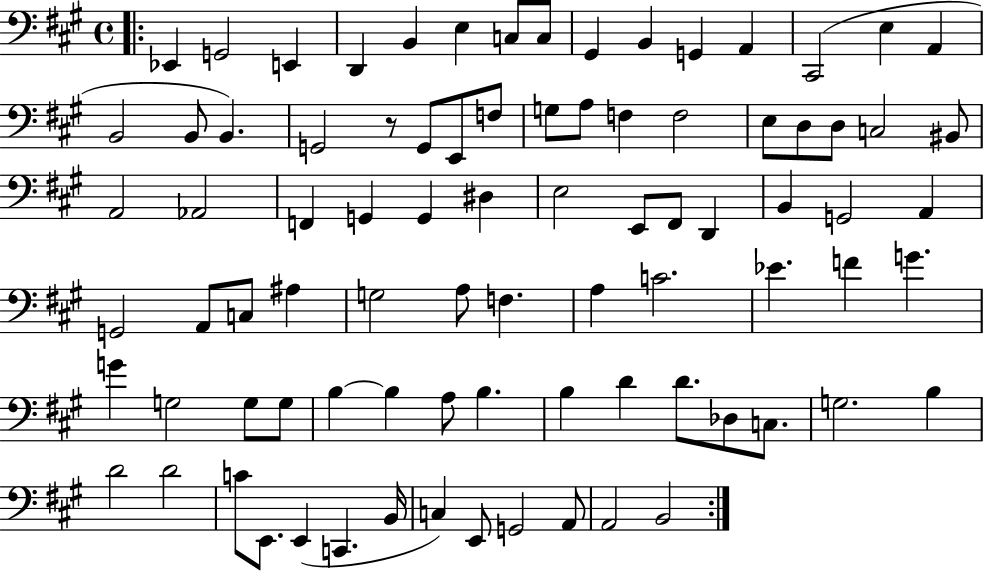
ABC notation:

X:1
T:
M:C
L:1/8
K:A clef=bass
|: _E,,2 =G,,4 =E,,2 | D,,2 B,,2 E,2 =C, =C, | G,,2 B,,2 =G,,2 A,,2 | (C,,4 E,2 A,,2 |
B,,4 B,, B,,3) | =G,,4 z =G,, E,, =F, | =G, A, =F,2 =F,4 | E, D, D, =C,4 ^B,, |
A,,4 _A,,4 | =F,,2 =G,,2 =G,,2 ^D,2 | E,4 E,, F,, D,,2 | B,,2 =G,,4 A,,2 |
=G,,4 A,, =C, ^A,2 | =G,4 A, =F,3 | A,2 =C6 | _E3 =F2 =G3 |
=G2 =G,4 =G, =G, | B,2- B,2 A, B,3 | B,2 D2 D3/2 _D, =C,3/2 | =G,6 B,2 |
D4 D4 | =C E,,3/2 (E,,2 =C,,3 B,,/2 | =C,2) E,, =G,,4 A,, | A,,4 B,,4 :|